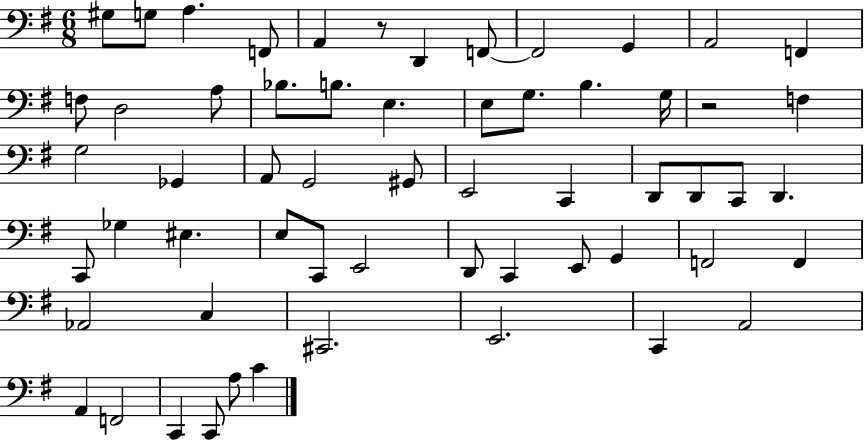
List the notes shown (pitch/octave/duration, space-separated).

G#3/e G3/e A3/q. F2/e A2/q R/e D2/q F2/e F2/h G2/q A2/h F2/q F3/e D3/h A3/e Bb3/e. B3/e. E3/q. E3/e G3/e. B3/q. G3/s R/h F3/q G3/h Gb2/q A2/e G2/h G#2/e E2/h C2/q D2/e D2/e C2/e D2/q. C2/e Gb3/q E#3/q. E3/e C2/e E2/h D2/e C2/q E2/e G2/q F2/h F2/q Ab2/h C3/q C#2/h. E2/h. C2/q A2/h A2/q F2/h C2/q C2/e A3/e C4/q